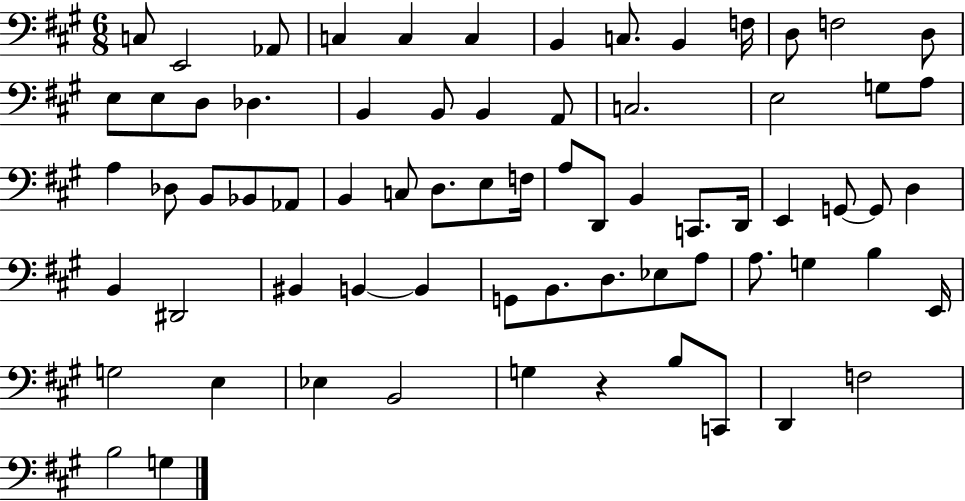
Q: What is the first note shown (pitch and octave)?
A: C3